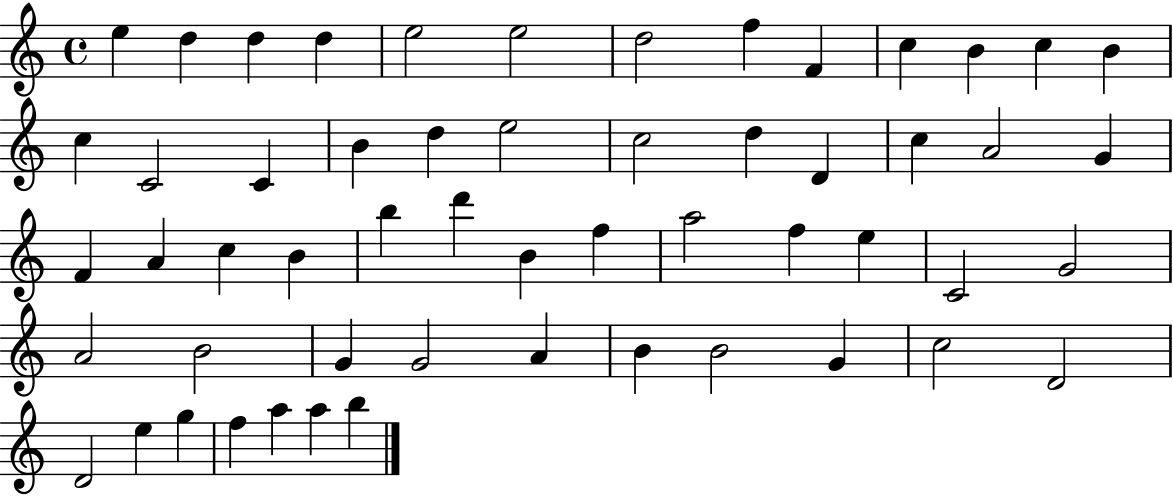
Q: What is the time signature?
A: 4/4